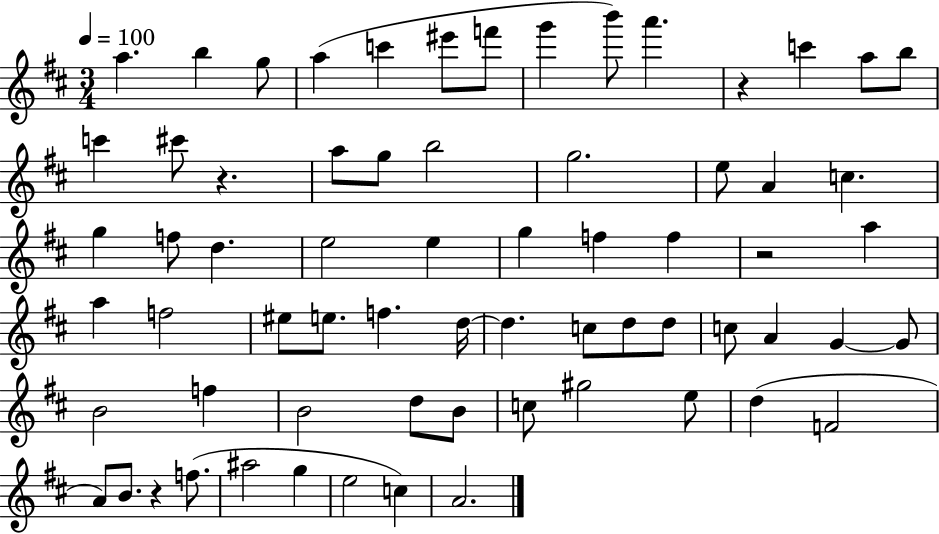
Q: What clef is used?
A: treble